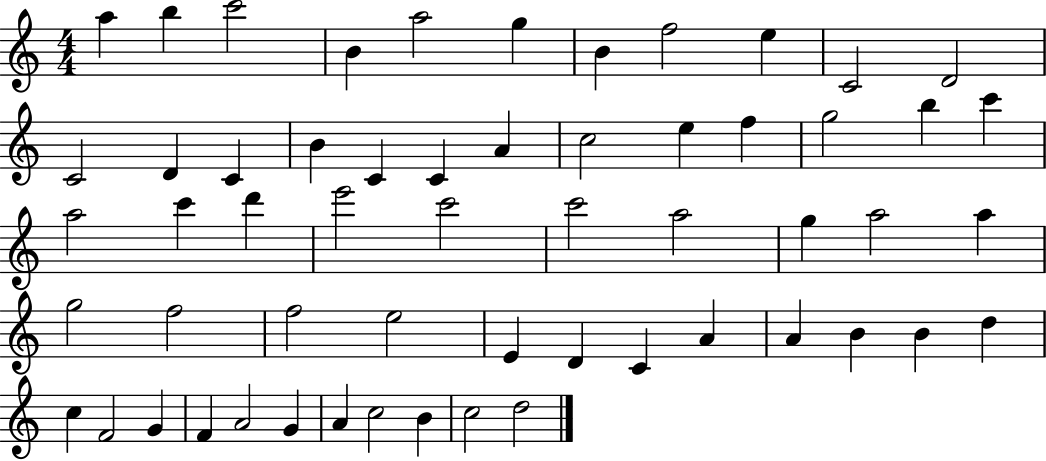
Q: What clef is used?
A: treble